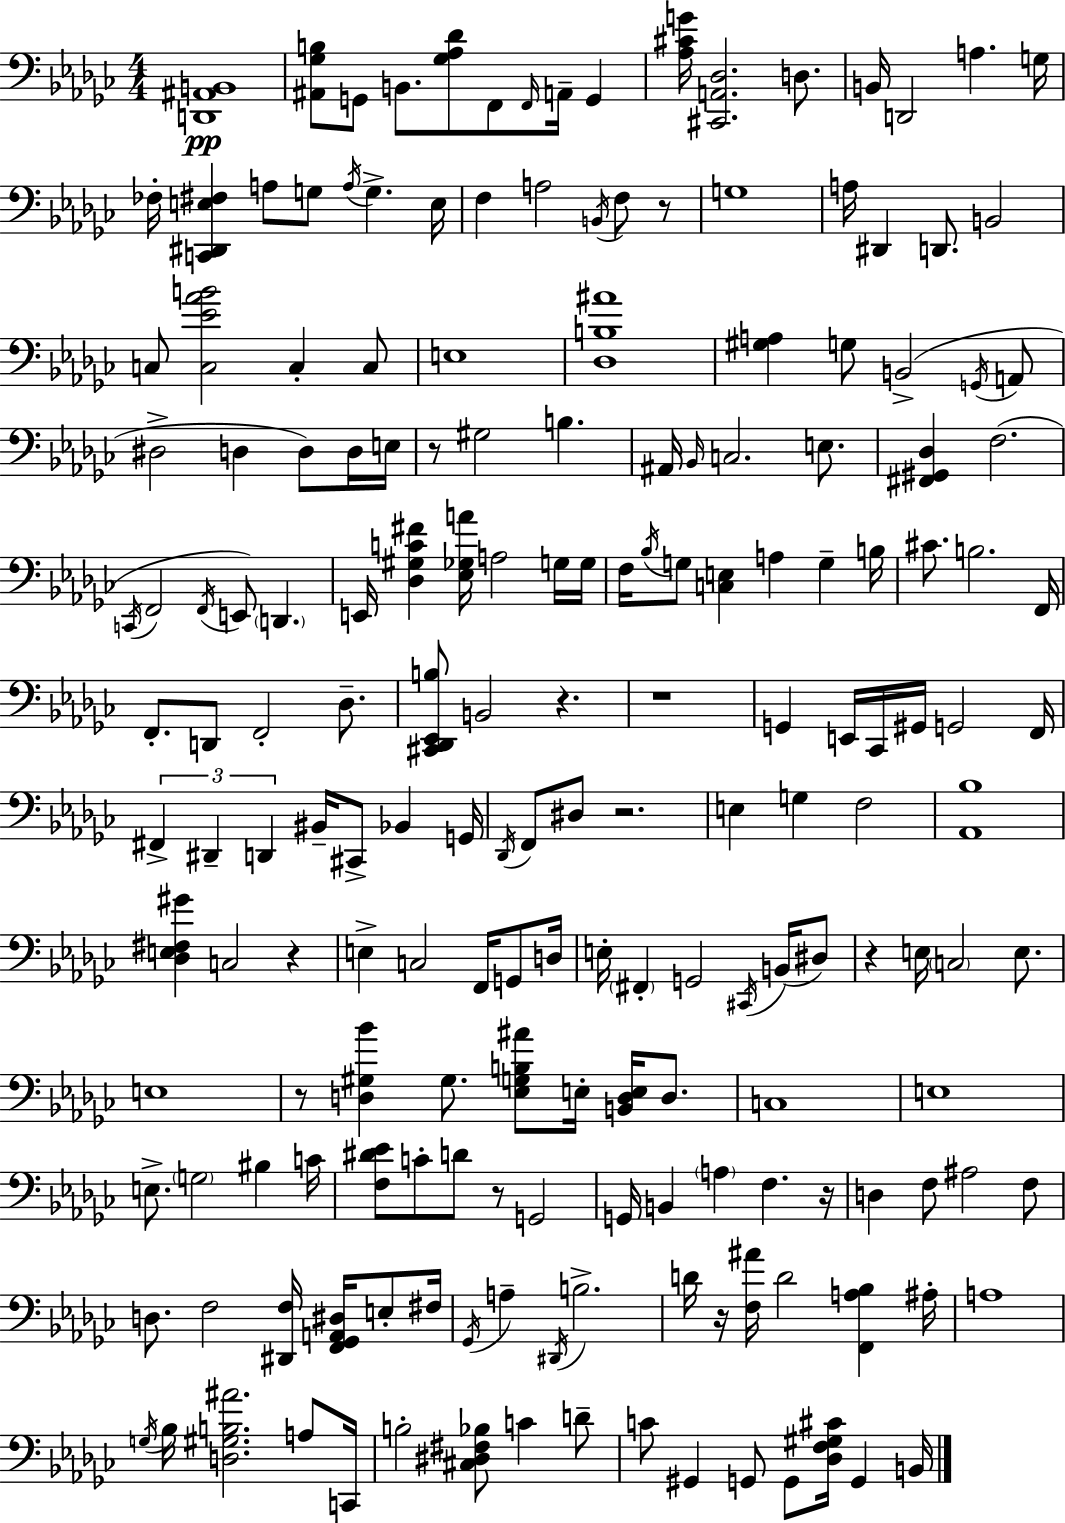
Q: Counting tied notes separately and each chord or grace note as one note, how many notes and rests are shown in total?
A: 187